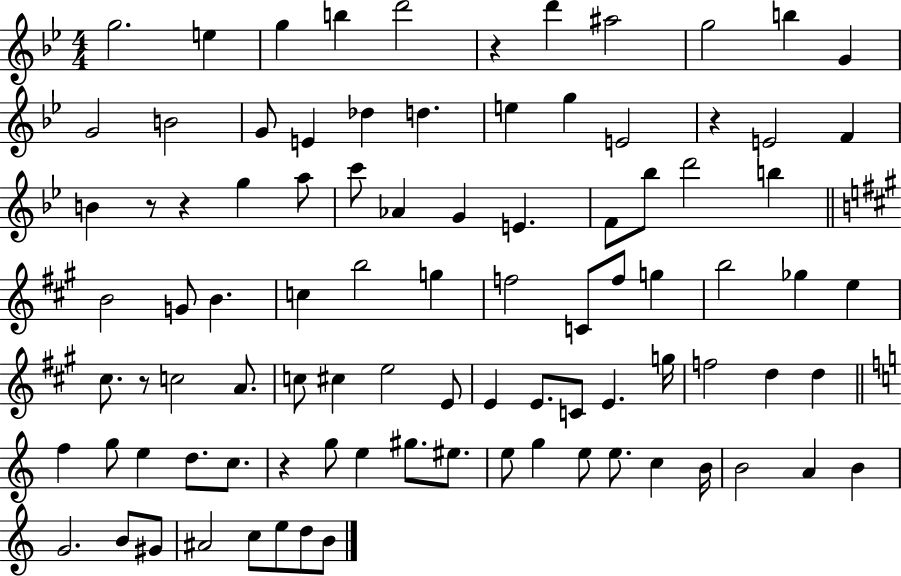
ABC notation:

X:1
T:
M:4/4
L:1/8
K:Bb
g6 =e2 | g2 =b2 d'4 | z2 d'2 ^a4 | g4 =b2 G2 |
G4 =B4 | G =E2 _d2 =d3 | =e2 g2 =E4 | z2 =E4 F2 |
=B2 z z2 g2 a | c' _A2 G2 =E3 | F b d'4 =b2 ||
K:A
B4 =G B3 | =c2 b4 =g2 | =f4 =C =f =g2 | b4 _g2 e2 |
c3/2 z =c4 A3/2 | =c ^c2 e4 E | E2 E3/2 =C E3 =g/2 | =f4 d2 d2 ||
K:C
f2 g e2 d3/2 c3/2 | z2 g e2 ^g3/2 ^e3/2 | e g2 e e3/2 c2 B/2 | B4 A2 B2 |
G6 B ^G | ^A4 c e d B |]